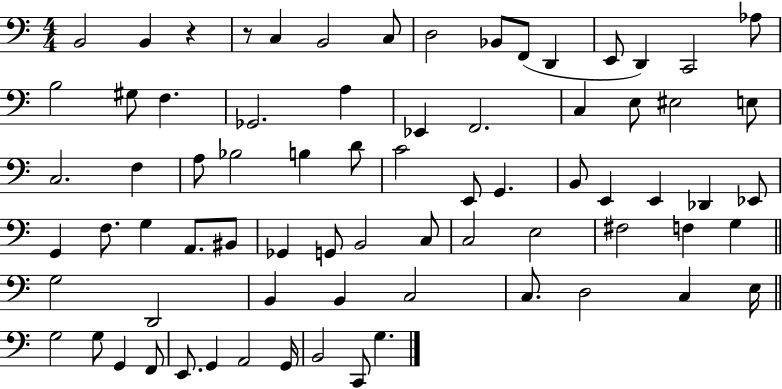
B2/h B2/q R/q R/e C3/q B2/h C3/e D3/h Bb2/e F2/e D2/q E2/e D2/q C2/h Ab3/e B3/h G#3/e F3/q. Gb2/h. A3/q Eb2/q F2/h. C3/q E3/e E#3/h E3/e C3/h. F3/q A3/e Bb3/h B3/q D4/e C4/h E2/e G2/q. B2/e E2/q E2/q Db2/q Eb2/e G2/q F3/e. G3/q A2/e. B#2/e Gb2/q G2/e B2/h C3/e C3/h E3/h F#3/h F3/q G3/q G3/h D2/h B2/q B2/q C3/h C3/e. D3/h C3/q E3/s G3/h G3/e G2/q F2/e E2/e. G2/q A2/h G2/s B2/h C2/e G3/q.